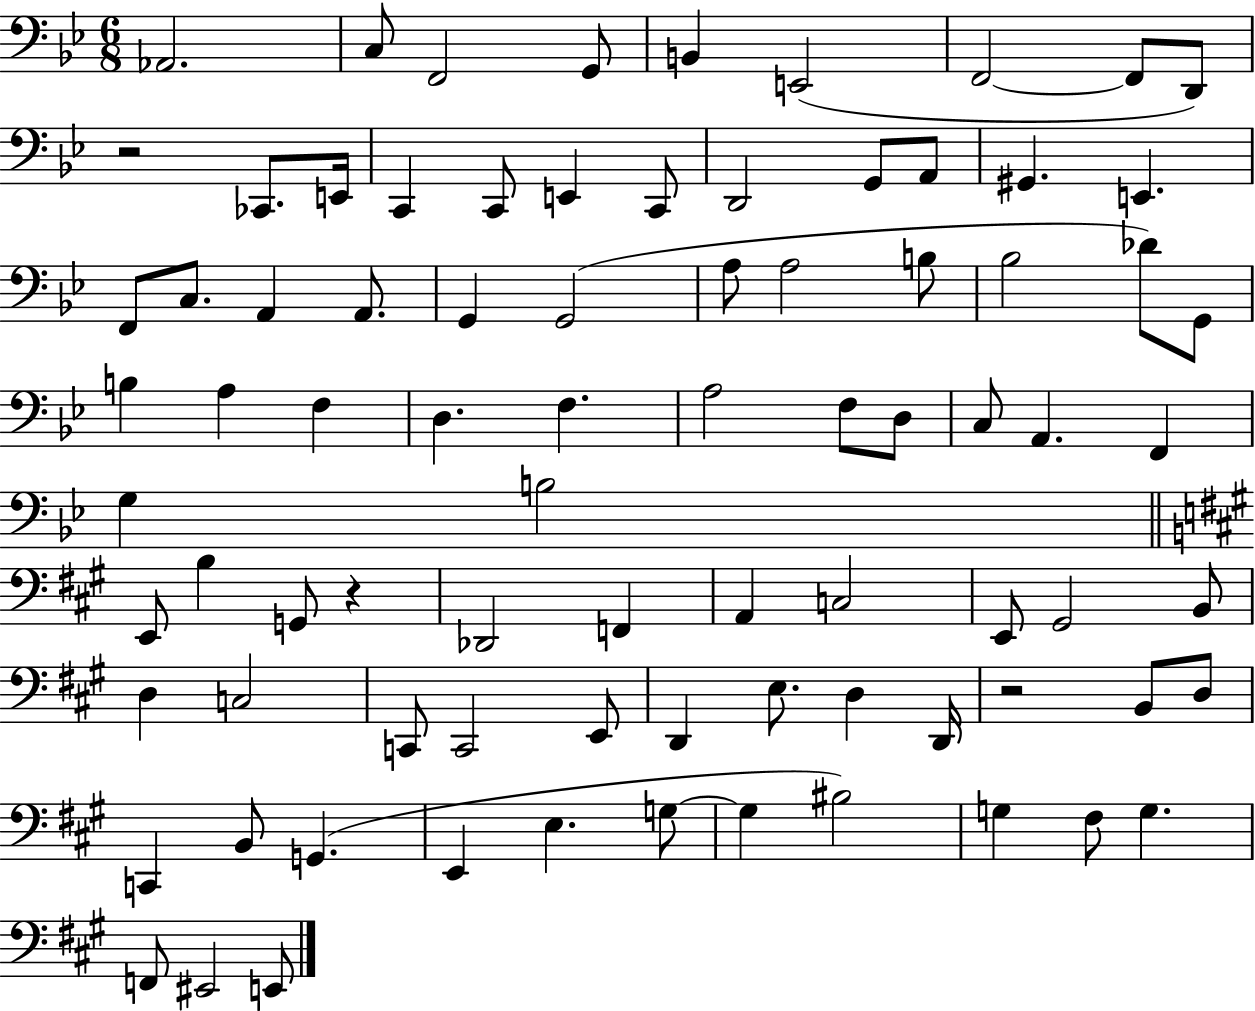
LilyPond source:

{
  \clef bass
  \numericTimeSignature
  \time 6/8
  \key bes \major
  aes,2. | c8 f,2 g,8 | b,4 e,2( | f,2~ f,8 d,8) | \break r2 ces,8. e,16 | c,4 c,8 e,4 c,8 | d,2 g,8 a,8 | gis,4. e,4. | \break f,8 c8. a,4 a,8. | g,4 g,2( | a8 a2 b8 | bes2 des'8) g,8 | \break b4 a4 f4 | d4. f4. | a2 f8 d8 | c8 a,4. f,4 | \break g4 b2 | \bar "||" \break \key a \major e,8 b4 g,8 r4 | des,2 f,4 | a,4 c2 | e,8 gis,2 b,8 | \break d4 c2 | c,8 c,2 e,8 | d,4 e8. d4 d,16 | r2 b,8 d8 | \break c,4 b,8 g,4.( | e,4 e4. g8~ | g4 bis2) | g4 fis8 g4. | \break f,8 eis,2 e,8 | \bar "|."
}